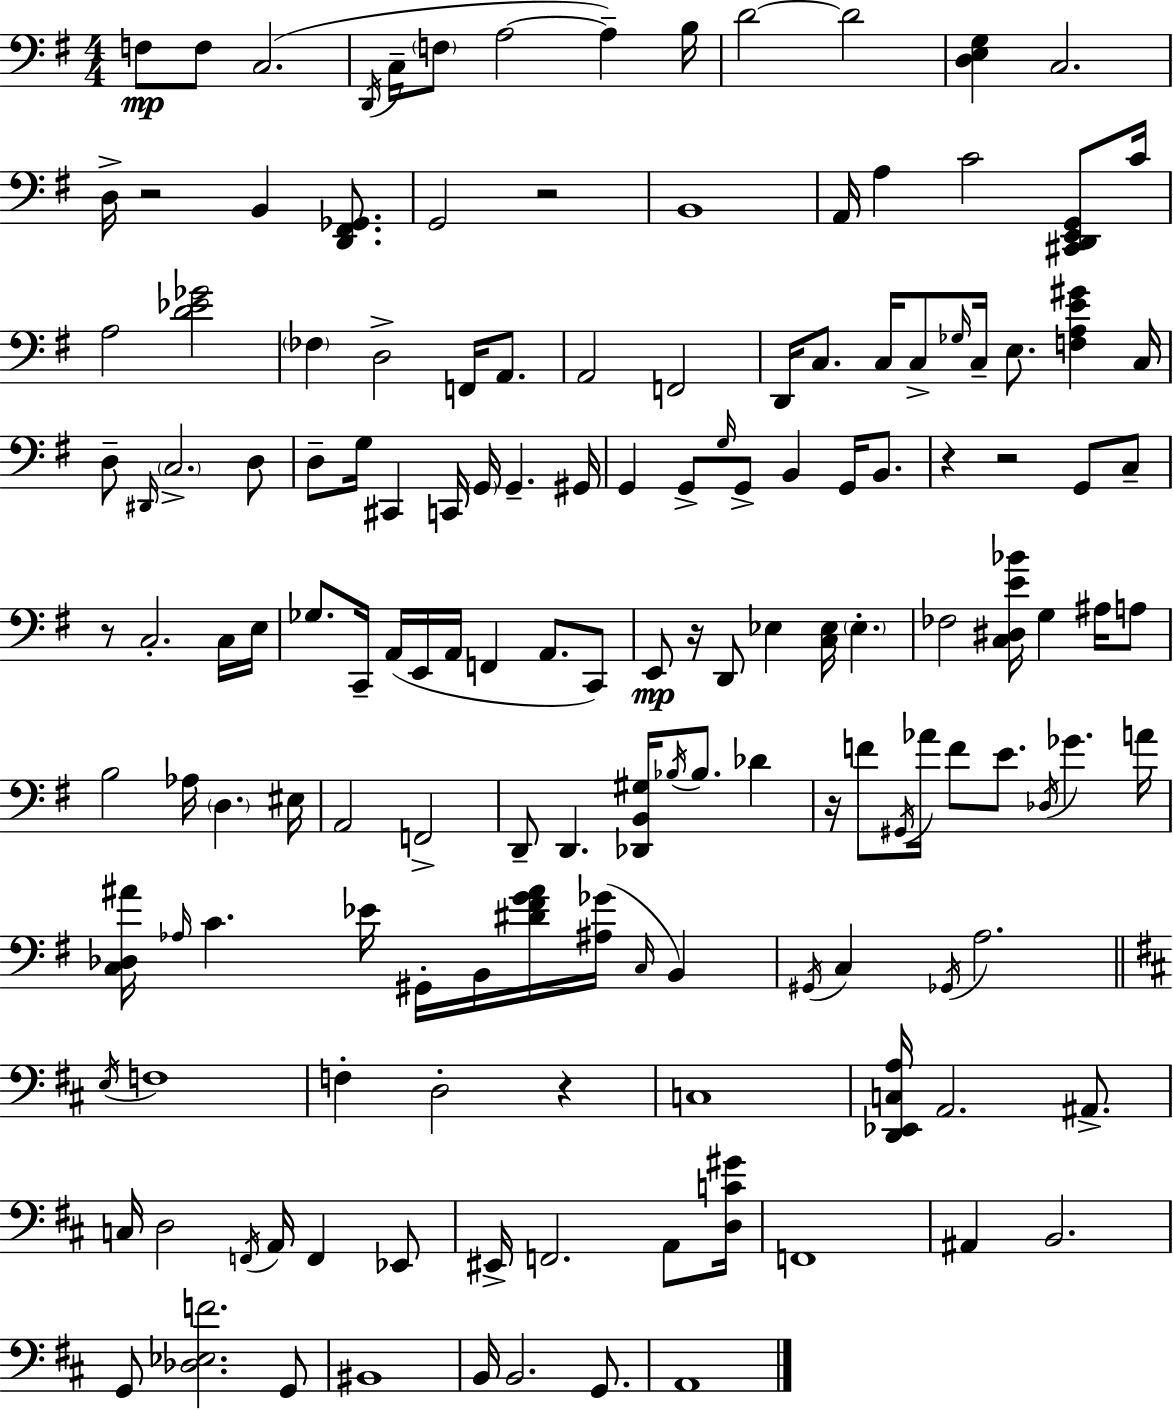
{
  \clef bass
  \numericTimeSignature
  \time 4/4
  \key e \minor
  f8\mp f8 c2.( | \acciaccatura { d,16 } c16-- \parenthesize f8 a2~ a4--) b16 | d'2~ d'2 | <d e g>4 c2. | \break d16-> r2 b,4 <d, fis, ges,>8. | g,2 r2 | b,1 | a,16 a4 c'2 <cis, d, e, g,>8 c'16 | \break a2 <d' ees' ges'>2 | \parenthesize fes4 d2-> f,16 a,8. | a,2 f,2 | d,16 c8. c16 c8-> \grace { ges16 } c16-- e8. <f a e' gis'>4 c16 | \break d8-- \grace { dis,16 } \parenthesize c2.-> d8 | d8-- g16 cis,4 c,16 \parenthesize g,16 g,4.-- gis,16 | g,4 g,8-> \grace { g16 } g,8-> b,4 g,16 b,8. | r4 r2 g,8 c8-- | \break r8 c2.-. c16 e16 | ges8. c,16-- a,16( e,16 a,16 f,4 a,8. c,8) | e,8\mp r16 d,8 ees4 <c ees>16 \parenthesize ees4.-. | fes2 <c dis e' bes'>16 g4 ais16 a8 | \break b2 aes16 \parenthesize d4. eis16 | a,2 f,2-> | d,8-- d,4. <des, b, gis>16 \acciaccatura { bes16 } bes8. des'4 | r16 f'8 \acciaccatura { gis,16 } aes'16 f'8 e'8. \acciaccatura { des16 } ges'4. a'16 | \break <c des ais'>16 \grace { aes16 } c'4. ees'16 gis,16-. b,16 <dis' fis' g' ais'>16 <ais ges'>16( \grace { c16 } b,4) | \acciaccatura { gis,16 } c4 \acciaccatura { ges,16 } a2. | \bar "||" \break \key d \major \acciaccatura { e16 } f1 | f4-. d2-. r4 | c1 | <d, ees, c a>16 a,2. ais,8.-> | \break c16 d2 \acciaccatura { f,16 } a,16 f,4 ees,8 | eis,16-> f,2. a,8 <d c' gis'>16 | f,1 | ais,4 b,2. | \break g,8 <des ees f'>2. g,8 | bis,1 | b,16 b,2. g,8. | a,1 | \break \bar "|."
}